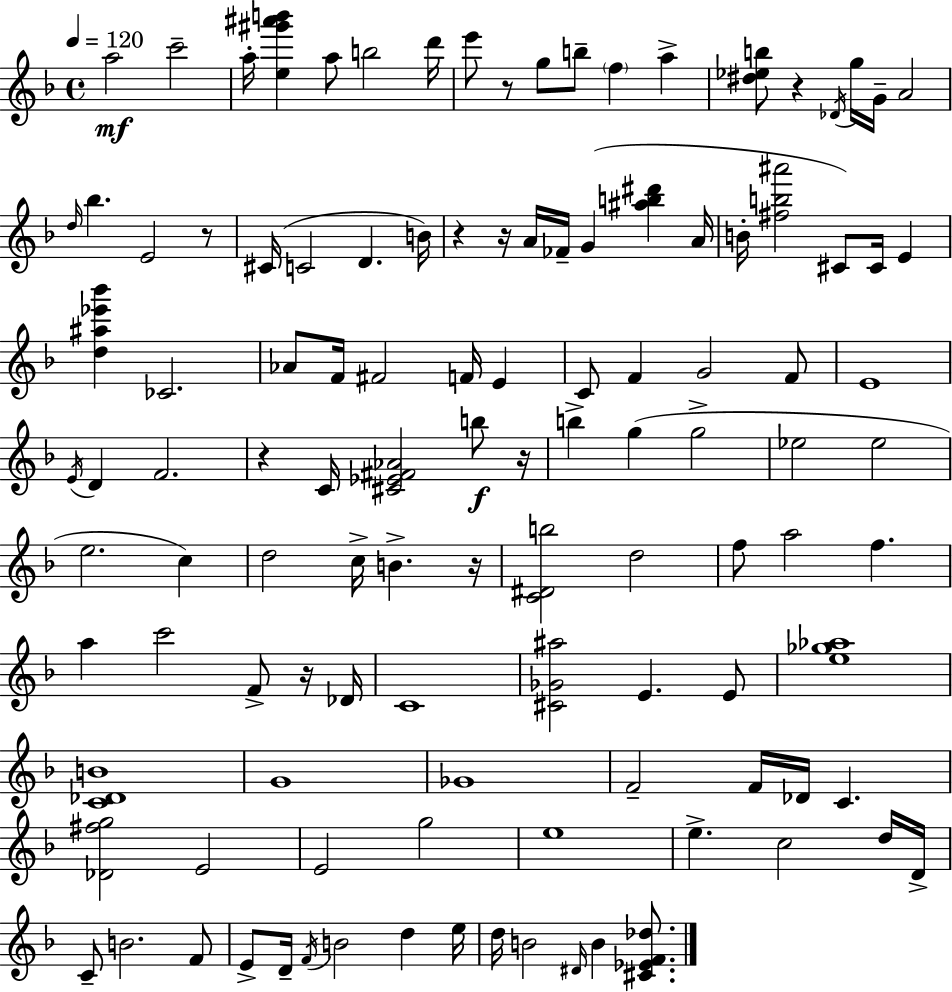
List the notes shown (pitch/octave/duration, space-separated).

A5/h C6/h A5/s [E5,G#6,A#6,B6]/q A5/e B5/h D6/s E6/e R/e G5/e B5/e F5/q A5/q [D#5,Eb5,B5]/e R/q {Db4/s} G5/s G4/s A4/h {D5/s} Bb5/q. E4/h R/e C#4/s C4/h D4/q. B4/s R/q R/s A4/s Fb4/s G4/q [A#5,B5,D#6]/q A4/s B4/s [F#5,B5,A#6]/h C#4/e C#4/s E4/q [D5,A#5,Eb6,Bb6]/q Cb4/h. Ab4/e F4/s F#4/h F4/s E4/q C4/e F4/q G4/h F4/e E4/w {E4/s} D4/q F4/h. R/q C4/s [C#4,Eb4,F#4,Ab4]/h B5/e R/s B5/q G5/q G5/h Eb5/h Eb5/h E5/h. C5/q D5/h C5/s B4/q. R/s [C4,D#4,B5]/h D5/h F5/e A5/h F5/q. A5/q C6/h F4/e R/s Db4/s C4/w [C#4,Gb4,A#5]/h E4/q. E4/e [E5,Gb5,Ab5]/w [C4,Db4,B4]/w G4/w Gb4/w F4/h F4/s Db4/s C4/q. [Db4,F#5,G5]/h E4/h E4/h G5/h E5/w E5/q. C5/h D5/s D4/s C4/e B4/h. F4/e E4/e D4/s {F4/s} B4/h D5/q E5/s D5/s B4/h {D#4/s} B4/q [C#4,Eb4,F4,Db5]/e.